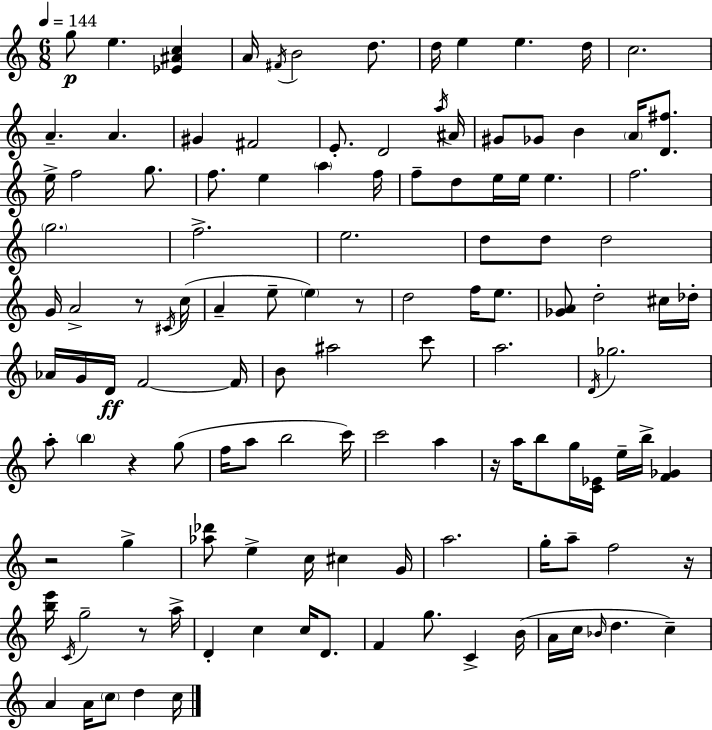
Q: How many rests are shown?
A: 7